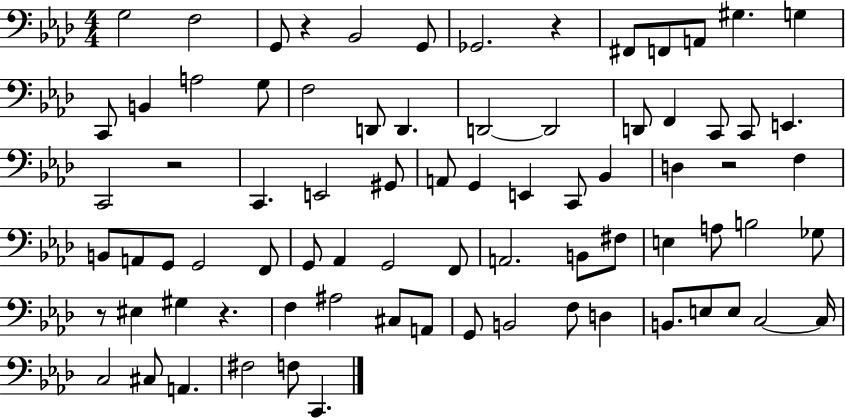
{
  \clef bass
  \numericTimeSignature
  \time 4/4
  \key aes \major
  g2 f2 | g,8 r4 bes,2 g,8 | ges,2. r4 | fis,8 f,8 a,8 gis4. g4 | \break c,8 b,4 a2 g8 | f2 d,8 d,4. | d,2~ d,2 | d,8 f,4 c,8 c,8 e,4. | \break c,2 r2 | c,4. e,2 gis,8 | a,8 g,4 e,4 c,8 bes,4 | d4 r2 f4 | \break b,8 a,8 g,8 g,2 f,8 | g,8 aes,4 g,2 f,8 | a,2. b,8 fis8 | e4 a8 b2 ges8 | \break r8 eis4 gis4 r4. | f4 ais2 cis8 a,8 | g,8 b,2 f8 d4 | b,8. e8 e8 c2~ c16 | \break c2 cis8 a,4. | fis2 f8 c,4. | \bar "|."
}